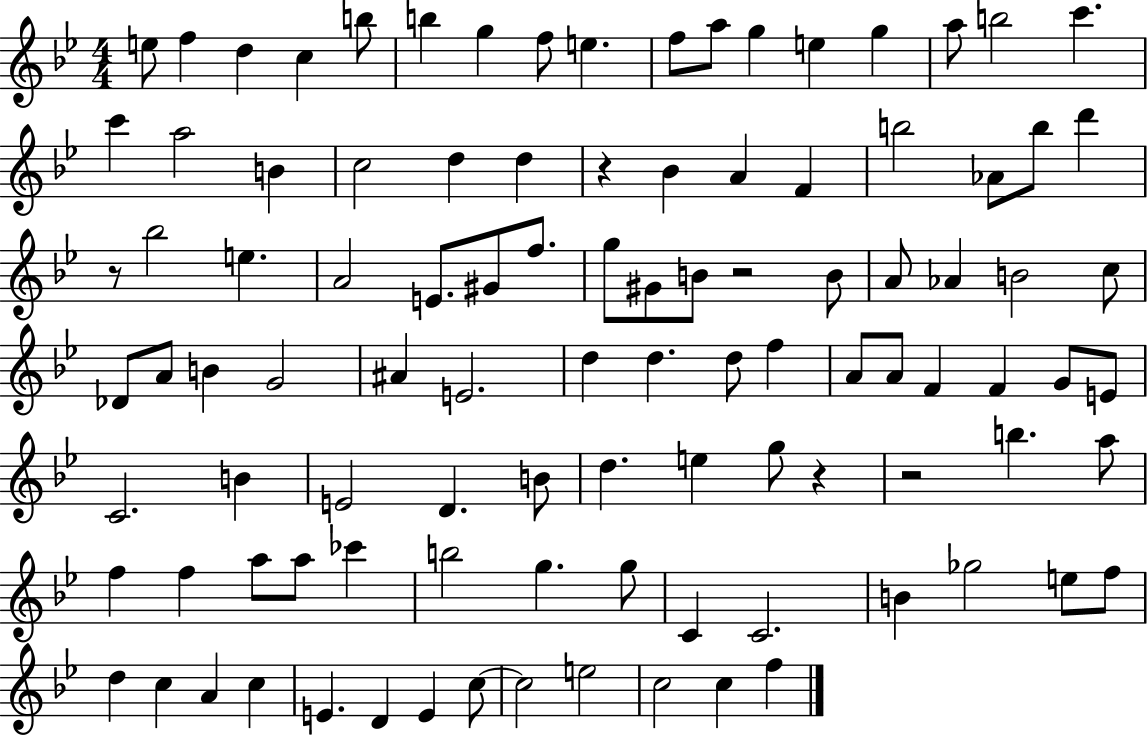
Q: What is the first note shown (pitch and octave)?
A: E5